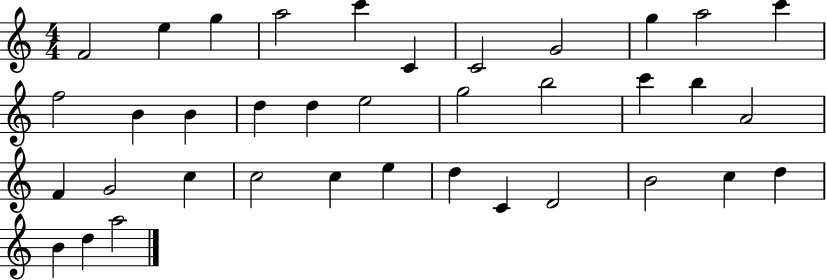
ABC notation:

X:1
T:
M:4/4
L:1/8
K:C
F4 e2 g2 | a4 c'2 C2 | C4 G4 | g2 a4 c'2 |
f4 B2 B2 | d2 d2 e4 | g4 b4 | c'2 b2 A4 |
F2 G4 c2 | c4 c2 e2 | d2 C2 D4 | B4 c2 d2 |
B2 d2 a4 |]